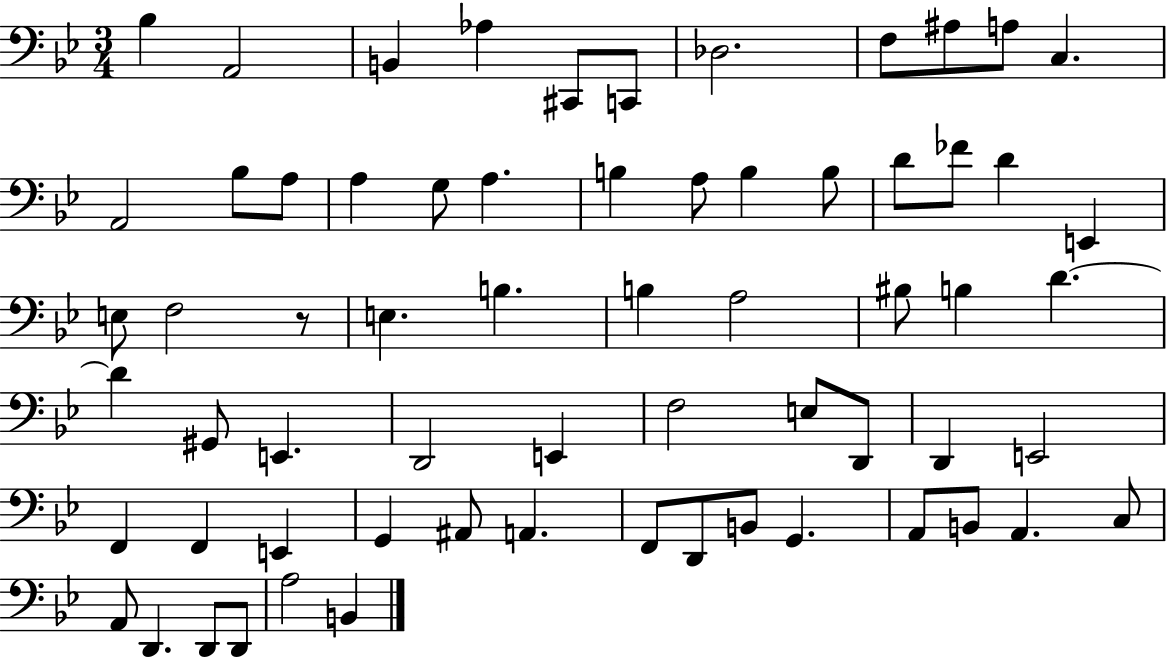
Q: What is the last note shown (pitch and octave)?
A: B2